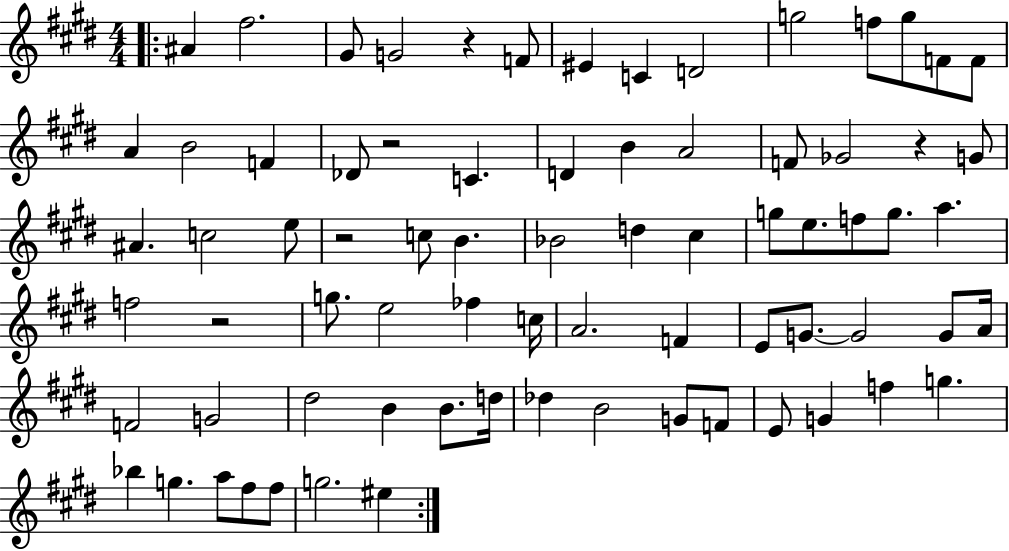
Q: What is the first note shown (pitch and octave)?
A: A#4